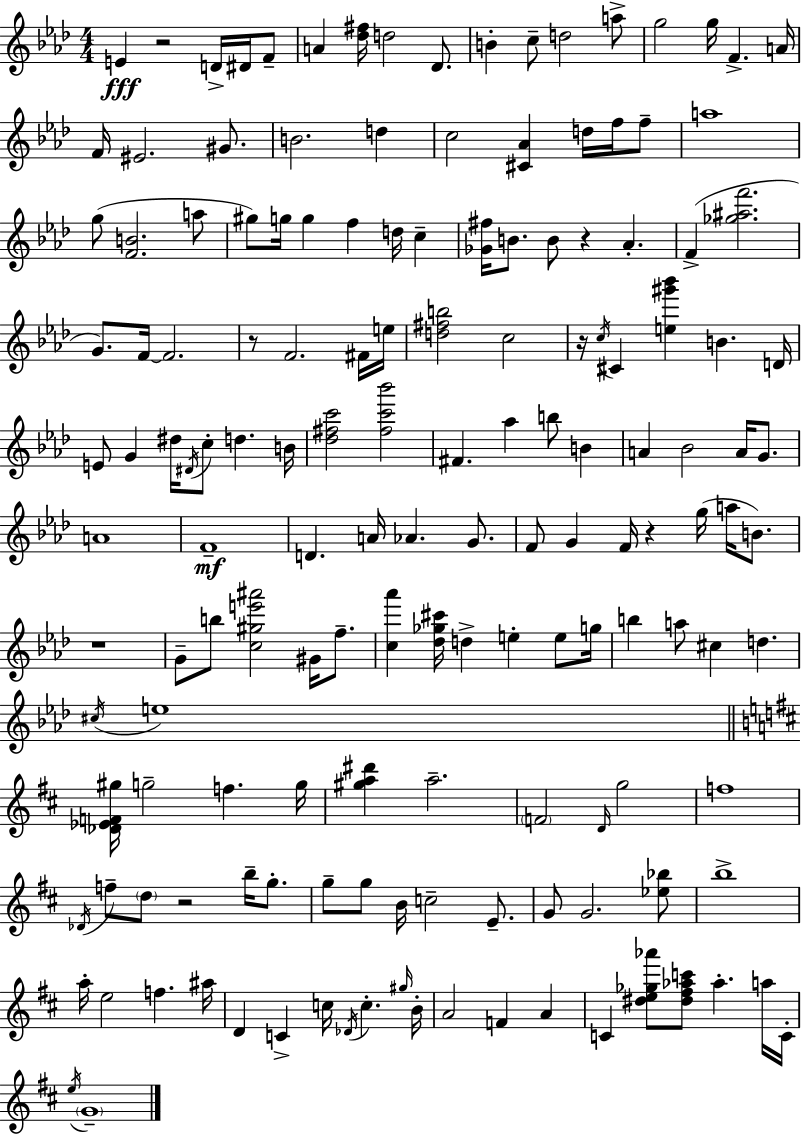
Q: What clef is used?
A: treble